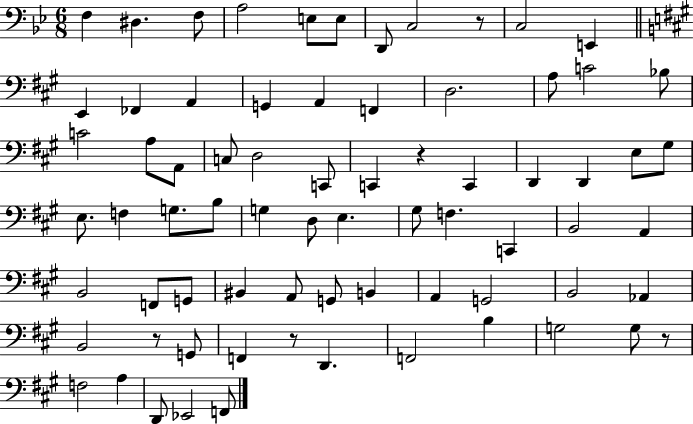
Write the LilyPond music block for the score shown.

{
  \clef bass
  \numericTimeSignature
  \time 6/8
  \key bes \major
  f4 dis4. f8 | a2 e8 e8 | d,8 c2 r8 | c2 e,4 | \break \bar "||" \break \key a \major e,4 fes,4 a,4 | g,4 a,4 f,4 | d2. | a8 c'2 bes8 | \break c'2 a8 a,8 | c8 d2 c,8 | c,4 r4 c,4 | d,4 d,4 e8 gis8 | \break e8. f4 g8. b8 | g4 d8 e4. | gis8 f4. c,4 | b,2 a,4 | \break b,2 f,8 g,8 | bis,4 a,8 g,8 b,4 | a,4 g,2 | b,2 aes,4 | \break b,2 r8 g,8 | f,4 r8 d,4. | f,2 b4 | g2 g8 r8 | \break f2 a4 | d,8 ees,2 f,8 | \bar "|."
}